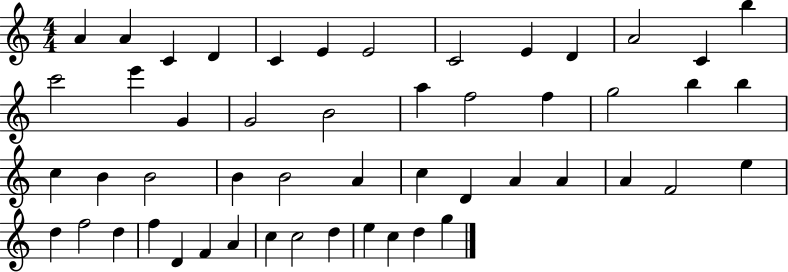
X:1
T:
M:4/4
L:1/8
K:C
A2 A2 C2 D2 | C2 E2 E4 | C4 E2 D2 | A4 C2 b2 |
c'4 e'2 G2 | G4 B4 | a2 f4 f2 | g4 b2 b2 |
c2 B2 B4 | B2 B4 A2 | c2 D2 A2 A2 | A2 F4 e2 |
d2 f4 d2 | f2 D2 F2 A2 | c2 c4 d2 | e2 c2 d2 g2 |]